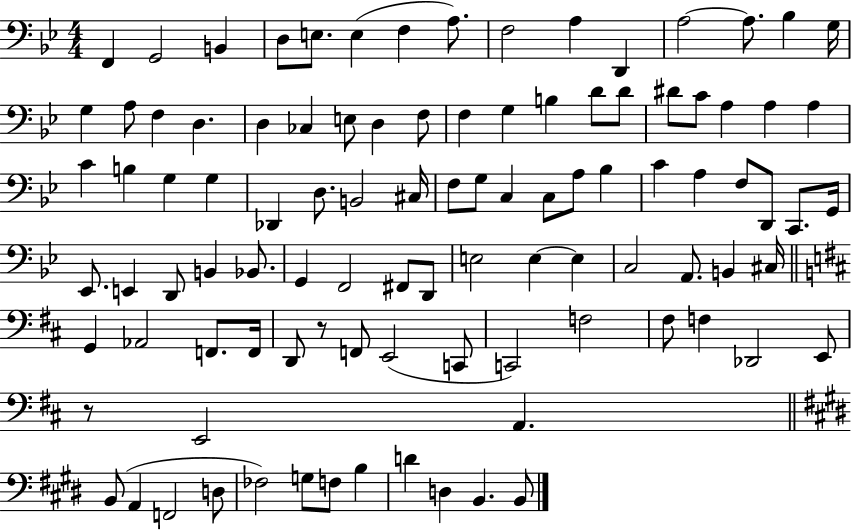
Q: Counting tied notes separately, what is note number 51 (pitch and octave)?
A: F3